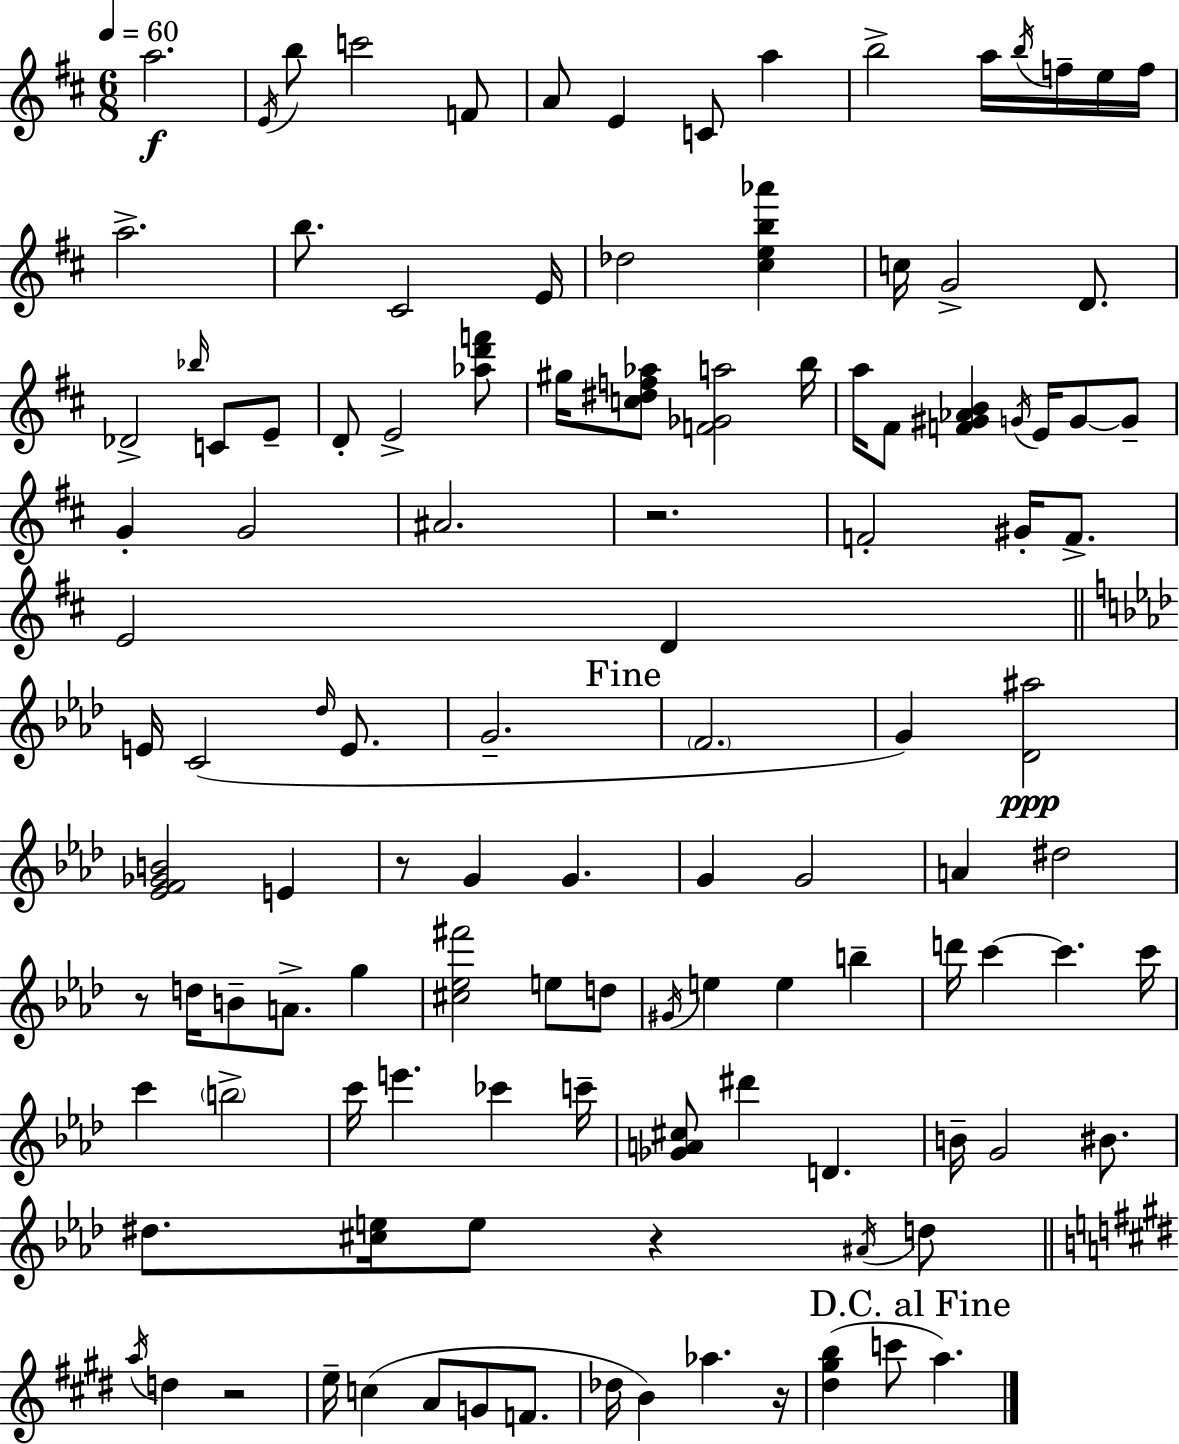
A5/h. {E4/s} B5/e C6/h F4/e A4/e E4/q C4/e A5/q B5/h A5/s {B5/s} F5/s E5/s F5/s A5/h. B5/e. C#4/h E4/s Db5/h [C#5,E5,B5,Ab6]/q C5/s G4/h D4/e. Db4/h {Bb5/s} C4/e E4/e D4/e E4/h [Ab5,D6,F6]/e G#5/s [C5,D#5,F5,Ab5]/e [F4,Gb4,A5]/h B5/s A5/s F#4/e [F4,G#4,Ab4,B4]/q {G4/s} E4/s G4/e G4/e G4/q G4/h A#4/h. R/h. F4/h G#4/s F4/e. E4/h D4/q E4/s C4/h {Db5/s} E4/e. G4/h. F4/h. G4/q [Db4,A#5]/h [Eb4,F4,Gb4,B4]/h E4/q R/e G4/q G4/q. G4/q G4/h A4/q D#5/h R/e D5/s B4/e A4/e. G5/q [C#5,Eb5,F#6]/h E5/e D5/e {G#4/s} E5/q E5/q B5/q D6/s C6/q C6/q. C6/s C6/q B5/h C6/s E6/q. Cb6/q C6/s [Gb4,A4,C#5]/e D#6/q D4/q. B4/s G4/h B#4/e. D#5/e. [C#5,E5]/s E5/e R/q {A#4/s} D5/e {A5/s} D5/q R/h E5/s C5/q A4/e G4/e F4/e. Db5/s B4/q Ab5/q. R/s [D#5,G#5,B5]/q C6/e A5/q.